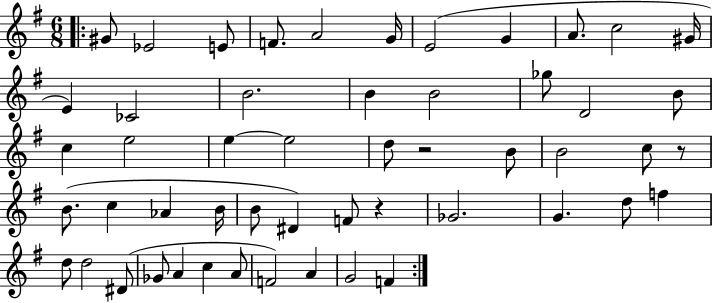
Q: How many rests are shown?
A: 3